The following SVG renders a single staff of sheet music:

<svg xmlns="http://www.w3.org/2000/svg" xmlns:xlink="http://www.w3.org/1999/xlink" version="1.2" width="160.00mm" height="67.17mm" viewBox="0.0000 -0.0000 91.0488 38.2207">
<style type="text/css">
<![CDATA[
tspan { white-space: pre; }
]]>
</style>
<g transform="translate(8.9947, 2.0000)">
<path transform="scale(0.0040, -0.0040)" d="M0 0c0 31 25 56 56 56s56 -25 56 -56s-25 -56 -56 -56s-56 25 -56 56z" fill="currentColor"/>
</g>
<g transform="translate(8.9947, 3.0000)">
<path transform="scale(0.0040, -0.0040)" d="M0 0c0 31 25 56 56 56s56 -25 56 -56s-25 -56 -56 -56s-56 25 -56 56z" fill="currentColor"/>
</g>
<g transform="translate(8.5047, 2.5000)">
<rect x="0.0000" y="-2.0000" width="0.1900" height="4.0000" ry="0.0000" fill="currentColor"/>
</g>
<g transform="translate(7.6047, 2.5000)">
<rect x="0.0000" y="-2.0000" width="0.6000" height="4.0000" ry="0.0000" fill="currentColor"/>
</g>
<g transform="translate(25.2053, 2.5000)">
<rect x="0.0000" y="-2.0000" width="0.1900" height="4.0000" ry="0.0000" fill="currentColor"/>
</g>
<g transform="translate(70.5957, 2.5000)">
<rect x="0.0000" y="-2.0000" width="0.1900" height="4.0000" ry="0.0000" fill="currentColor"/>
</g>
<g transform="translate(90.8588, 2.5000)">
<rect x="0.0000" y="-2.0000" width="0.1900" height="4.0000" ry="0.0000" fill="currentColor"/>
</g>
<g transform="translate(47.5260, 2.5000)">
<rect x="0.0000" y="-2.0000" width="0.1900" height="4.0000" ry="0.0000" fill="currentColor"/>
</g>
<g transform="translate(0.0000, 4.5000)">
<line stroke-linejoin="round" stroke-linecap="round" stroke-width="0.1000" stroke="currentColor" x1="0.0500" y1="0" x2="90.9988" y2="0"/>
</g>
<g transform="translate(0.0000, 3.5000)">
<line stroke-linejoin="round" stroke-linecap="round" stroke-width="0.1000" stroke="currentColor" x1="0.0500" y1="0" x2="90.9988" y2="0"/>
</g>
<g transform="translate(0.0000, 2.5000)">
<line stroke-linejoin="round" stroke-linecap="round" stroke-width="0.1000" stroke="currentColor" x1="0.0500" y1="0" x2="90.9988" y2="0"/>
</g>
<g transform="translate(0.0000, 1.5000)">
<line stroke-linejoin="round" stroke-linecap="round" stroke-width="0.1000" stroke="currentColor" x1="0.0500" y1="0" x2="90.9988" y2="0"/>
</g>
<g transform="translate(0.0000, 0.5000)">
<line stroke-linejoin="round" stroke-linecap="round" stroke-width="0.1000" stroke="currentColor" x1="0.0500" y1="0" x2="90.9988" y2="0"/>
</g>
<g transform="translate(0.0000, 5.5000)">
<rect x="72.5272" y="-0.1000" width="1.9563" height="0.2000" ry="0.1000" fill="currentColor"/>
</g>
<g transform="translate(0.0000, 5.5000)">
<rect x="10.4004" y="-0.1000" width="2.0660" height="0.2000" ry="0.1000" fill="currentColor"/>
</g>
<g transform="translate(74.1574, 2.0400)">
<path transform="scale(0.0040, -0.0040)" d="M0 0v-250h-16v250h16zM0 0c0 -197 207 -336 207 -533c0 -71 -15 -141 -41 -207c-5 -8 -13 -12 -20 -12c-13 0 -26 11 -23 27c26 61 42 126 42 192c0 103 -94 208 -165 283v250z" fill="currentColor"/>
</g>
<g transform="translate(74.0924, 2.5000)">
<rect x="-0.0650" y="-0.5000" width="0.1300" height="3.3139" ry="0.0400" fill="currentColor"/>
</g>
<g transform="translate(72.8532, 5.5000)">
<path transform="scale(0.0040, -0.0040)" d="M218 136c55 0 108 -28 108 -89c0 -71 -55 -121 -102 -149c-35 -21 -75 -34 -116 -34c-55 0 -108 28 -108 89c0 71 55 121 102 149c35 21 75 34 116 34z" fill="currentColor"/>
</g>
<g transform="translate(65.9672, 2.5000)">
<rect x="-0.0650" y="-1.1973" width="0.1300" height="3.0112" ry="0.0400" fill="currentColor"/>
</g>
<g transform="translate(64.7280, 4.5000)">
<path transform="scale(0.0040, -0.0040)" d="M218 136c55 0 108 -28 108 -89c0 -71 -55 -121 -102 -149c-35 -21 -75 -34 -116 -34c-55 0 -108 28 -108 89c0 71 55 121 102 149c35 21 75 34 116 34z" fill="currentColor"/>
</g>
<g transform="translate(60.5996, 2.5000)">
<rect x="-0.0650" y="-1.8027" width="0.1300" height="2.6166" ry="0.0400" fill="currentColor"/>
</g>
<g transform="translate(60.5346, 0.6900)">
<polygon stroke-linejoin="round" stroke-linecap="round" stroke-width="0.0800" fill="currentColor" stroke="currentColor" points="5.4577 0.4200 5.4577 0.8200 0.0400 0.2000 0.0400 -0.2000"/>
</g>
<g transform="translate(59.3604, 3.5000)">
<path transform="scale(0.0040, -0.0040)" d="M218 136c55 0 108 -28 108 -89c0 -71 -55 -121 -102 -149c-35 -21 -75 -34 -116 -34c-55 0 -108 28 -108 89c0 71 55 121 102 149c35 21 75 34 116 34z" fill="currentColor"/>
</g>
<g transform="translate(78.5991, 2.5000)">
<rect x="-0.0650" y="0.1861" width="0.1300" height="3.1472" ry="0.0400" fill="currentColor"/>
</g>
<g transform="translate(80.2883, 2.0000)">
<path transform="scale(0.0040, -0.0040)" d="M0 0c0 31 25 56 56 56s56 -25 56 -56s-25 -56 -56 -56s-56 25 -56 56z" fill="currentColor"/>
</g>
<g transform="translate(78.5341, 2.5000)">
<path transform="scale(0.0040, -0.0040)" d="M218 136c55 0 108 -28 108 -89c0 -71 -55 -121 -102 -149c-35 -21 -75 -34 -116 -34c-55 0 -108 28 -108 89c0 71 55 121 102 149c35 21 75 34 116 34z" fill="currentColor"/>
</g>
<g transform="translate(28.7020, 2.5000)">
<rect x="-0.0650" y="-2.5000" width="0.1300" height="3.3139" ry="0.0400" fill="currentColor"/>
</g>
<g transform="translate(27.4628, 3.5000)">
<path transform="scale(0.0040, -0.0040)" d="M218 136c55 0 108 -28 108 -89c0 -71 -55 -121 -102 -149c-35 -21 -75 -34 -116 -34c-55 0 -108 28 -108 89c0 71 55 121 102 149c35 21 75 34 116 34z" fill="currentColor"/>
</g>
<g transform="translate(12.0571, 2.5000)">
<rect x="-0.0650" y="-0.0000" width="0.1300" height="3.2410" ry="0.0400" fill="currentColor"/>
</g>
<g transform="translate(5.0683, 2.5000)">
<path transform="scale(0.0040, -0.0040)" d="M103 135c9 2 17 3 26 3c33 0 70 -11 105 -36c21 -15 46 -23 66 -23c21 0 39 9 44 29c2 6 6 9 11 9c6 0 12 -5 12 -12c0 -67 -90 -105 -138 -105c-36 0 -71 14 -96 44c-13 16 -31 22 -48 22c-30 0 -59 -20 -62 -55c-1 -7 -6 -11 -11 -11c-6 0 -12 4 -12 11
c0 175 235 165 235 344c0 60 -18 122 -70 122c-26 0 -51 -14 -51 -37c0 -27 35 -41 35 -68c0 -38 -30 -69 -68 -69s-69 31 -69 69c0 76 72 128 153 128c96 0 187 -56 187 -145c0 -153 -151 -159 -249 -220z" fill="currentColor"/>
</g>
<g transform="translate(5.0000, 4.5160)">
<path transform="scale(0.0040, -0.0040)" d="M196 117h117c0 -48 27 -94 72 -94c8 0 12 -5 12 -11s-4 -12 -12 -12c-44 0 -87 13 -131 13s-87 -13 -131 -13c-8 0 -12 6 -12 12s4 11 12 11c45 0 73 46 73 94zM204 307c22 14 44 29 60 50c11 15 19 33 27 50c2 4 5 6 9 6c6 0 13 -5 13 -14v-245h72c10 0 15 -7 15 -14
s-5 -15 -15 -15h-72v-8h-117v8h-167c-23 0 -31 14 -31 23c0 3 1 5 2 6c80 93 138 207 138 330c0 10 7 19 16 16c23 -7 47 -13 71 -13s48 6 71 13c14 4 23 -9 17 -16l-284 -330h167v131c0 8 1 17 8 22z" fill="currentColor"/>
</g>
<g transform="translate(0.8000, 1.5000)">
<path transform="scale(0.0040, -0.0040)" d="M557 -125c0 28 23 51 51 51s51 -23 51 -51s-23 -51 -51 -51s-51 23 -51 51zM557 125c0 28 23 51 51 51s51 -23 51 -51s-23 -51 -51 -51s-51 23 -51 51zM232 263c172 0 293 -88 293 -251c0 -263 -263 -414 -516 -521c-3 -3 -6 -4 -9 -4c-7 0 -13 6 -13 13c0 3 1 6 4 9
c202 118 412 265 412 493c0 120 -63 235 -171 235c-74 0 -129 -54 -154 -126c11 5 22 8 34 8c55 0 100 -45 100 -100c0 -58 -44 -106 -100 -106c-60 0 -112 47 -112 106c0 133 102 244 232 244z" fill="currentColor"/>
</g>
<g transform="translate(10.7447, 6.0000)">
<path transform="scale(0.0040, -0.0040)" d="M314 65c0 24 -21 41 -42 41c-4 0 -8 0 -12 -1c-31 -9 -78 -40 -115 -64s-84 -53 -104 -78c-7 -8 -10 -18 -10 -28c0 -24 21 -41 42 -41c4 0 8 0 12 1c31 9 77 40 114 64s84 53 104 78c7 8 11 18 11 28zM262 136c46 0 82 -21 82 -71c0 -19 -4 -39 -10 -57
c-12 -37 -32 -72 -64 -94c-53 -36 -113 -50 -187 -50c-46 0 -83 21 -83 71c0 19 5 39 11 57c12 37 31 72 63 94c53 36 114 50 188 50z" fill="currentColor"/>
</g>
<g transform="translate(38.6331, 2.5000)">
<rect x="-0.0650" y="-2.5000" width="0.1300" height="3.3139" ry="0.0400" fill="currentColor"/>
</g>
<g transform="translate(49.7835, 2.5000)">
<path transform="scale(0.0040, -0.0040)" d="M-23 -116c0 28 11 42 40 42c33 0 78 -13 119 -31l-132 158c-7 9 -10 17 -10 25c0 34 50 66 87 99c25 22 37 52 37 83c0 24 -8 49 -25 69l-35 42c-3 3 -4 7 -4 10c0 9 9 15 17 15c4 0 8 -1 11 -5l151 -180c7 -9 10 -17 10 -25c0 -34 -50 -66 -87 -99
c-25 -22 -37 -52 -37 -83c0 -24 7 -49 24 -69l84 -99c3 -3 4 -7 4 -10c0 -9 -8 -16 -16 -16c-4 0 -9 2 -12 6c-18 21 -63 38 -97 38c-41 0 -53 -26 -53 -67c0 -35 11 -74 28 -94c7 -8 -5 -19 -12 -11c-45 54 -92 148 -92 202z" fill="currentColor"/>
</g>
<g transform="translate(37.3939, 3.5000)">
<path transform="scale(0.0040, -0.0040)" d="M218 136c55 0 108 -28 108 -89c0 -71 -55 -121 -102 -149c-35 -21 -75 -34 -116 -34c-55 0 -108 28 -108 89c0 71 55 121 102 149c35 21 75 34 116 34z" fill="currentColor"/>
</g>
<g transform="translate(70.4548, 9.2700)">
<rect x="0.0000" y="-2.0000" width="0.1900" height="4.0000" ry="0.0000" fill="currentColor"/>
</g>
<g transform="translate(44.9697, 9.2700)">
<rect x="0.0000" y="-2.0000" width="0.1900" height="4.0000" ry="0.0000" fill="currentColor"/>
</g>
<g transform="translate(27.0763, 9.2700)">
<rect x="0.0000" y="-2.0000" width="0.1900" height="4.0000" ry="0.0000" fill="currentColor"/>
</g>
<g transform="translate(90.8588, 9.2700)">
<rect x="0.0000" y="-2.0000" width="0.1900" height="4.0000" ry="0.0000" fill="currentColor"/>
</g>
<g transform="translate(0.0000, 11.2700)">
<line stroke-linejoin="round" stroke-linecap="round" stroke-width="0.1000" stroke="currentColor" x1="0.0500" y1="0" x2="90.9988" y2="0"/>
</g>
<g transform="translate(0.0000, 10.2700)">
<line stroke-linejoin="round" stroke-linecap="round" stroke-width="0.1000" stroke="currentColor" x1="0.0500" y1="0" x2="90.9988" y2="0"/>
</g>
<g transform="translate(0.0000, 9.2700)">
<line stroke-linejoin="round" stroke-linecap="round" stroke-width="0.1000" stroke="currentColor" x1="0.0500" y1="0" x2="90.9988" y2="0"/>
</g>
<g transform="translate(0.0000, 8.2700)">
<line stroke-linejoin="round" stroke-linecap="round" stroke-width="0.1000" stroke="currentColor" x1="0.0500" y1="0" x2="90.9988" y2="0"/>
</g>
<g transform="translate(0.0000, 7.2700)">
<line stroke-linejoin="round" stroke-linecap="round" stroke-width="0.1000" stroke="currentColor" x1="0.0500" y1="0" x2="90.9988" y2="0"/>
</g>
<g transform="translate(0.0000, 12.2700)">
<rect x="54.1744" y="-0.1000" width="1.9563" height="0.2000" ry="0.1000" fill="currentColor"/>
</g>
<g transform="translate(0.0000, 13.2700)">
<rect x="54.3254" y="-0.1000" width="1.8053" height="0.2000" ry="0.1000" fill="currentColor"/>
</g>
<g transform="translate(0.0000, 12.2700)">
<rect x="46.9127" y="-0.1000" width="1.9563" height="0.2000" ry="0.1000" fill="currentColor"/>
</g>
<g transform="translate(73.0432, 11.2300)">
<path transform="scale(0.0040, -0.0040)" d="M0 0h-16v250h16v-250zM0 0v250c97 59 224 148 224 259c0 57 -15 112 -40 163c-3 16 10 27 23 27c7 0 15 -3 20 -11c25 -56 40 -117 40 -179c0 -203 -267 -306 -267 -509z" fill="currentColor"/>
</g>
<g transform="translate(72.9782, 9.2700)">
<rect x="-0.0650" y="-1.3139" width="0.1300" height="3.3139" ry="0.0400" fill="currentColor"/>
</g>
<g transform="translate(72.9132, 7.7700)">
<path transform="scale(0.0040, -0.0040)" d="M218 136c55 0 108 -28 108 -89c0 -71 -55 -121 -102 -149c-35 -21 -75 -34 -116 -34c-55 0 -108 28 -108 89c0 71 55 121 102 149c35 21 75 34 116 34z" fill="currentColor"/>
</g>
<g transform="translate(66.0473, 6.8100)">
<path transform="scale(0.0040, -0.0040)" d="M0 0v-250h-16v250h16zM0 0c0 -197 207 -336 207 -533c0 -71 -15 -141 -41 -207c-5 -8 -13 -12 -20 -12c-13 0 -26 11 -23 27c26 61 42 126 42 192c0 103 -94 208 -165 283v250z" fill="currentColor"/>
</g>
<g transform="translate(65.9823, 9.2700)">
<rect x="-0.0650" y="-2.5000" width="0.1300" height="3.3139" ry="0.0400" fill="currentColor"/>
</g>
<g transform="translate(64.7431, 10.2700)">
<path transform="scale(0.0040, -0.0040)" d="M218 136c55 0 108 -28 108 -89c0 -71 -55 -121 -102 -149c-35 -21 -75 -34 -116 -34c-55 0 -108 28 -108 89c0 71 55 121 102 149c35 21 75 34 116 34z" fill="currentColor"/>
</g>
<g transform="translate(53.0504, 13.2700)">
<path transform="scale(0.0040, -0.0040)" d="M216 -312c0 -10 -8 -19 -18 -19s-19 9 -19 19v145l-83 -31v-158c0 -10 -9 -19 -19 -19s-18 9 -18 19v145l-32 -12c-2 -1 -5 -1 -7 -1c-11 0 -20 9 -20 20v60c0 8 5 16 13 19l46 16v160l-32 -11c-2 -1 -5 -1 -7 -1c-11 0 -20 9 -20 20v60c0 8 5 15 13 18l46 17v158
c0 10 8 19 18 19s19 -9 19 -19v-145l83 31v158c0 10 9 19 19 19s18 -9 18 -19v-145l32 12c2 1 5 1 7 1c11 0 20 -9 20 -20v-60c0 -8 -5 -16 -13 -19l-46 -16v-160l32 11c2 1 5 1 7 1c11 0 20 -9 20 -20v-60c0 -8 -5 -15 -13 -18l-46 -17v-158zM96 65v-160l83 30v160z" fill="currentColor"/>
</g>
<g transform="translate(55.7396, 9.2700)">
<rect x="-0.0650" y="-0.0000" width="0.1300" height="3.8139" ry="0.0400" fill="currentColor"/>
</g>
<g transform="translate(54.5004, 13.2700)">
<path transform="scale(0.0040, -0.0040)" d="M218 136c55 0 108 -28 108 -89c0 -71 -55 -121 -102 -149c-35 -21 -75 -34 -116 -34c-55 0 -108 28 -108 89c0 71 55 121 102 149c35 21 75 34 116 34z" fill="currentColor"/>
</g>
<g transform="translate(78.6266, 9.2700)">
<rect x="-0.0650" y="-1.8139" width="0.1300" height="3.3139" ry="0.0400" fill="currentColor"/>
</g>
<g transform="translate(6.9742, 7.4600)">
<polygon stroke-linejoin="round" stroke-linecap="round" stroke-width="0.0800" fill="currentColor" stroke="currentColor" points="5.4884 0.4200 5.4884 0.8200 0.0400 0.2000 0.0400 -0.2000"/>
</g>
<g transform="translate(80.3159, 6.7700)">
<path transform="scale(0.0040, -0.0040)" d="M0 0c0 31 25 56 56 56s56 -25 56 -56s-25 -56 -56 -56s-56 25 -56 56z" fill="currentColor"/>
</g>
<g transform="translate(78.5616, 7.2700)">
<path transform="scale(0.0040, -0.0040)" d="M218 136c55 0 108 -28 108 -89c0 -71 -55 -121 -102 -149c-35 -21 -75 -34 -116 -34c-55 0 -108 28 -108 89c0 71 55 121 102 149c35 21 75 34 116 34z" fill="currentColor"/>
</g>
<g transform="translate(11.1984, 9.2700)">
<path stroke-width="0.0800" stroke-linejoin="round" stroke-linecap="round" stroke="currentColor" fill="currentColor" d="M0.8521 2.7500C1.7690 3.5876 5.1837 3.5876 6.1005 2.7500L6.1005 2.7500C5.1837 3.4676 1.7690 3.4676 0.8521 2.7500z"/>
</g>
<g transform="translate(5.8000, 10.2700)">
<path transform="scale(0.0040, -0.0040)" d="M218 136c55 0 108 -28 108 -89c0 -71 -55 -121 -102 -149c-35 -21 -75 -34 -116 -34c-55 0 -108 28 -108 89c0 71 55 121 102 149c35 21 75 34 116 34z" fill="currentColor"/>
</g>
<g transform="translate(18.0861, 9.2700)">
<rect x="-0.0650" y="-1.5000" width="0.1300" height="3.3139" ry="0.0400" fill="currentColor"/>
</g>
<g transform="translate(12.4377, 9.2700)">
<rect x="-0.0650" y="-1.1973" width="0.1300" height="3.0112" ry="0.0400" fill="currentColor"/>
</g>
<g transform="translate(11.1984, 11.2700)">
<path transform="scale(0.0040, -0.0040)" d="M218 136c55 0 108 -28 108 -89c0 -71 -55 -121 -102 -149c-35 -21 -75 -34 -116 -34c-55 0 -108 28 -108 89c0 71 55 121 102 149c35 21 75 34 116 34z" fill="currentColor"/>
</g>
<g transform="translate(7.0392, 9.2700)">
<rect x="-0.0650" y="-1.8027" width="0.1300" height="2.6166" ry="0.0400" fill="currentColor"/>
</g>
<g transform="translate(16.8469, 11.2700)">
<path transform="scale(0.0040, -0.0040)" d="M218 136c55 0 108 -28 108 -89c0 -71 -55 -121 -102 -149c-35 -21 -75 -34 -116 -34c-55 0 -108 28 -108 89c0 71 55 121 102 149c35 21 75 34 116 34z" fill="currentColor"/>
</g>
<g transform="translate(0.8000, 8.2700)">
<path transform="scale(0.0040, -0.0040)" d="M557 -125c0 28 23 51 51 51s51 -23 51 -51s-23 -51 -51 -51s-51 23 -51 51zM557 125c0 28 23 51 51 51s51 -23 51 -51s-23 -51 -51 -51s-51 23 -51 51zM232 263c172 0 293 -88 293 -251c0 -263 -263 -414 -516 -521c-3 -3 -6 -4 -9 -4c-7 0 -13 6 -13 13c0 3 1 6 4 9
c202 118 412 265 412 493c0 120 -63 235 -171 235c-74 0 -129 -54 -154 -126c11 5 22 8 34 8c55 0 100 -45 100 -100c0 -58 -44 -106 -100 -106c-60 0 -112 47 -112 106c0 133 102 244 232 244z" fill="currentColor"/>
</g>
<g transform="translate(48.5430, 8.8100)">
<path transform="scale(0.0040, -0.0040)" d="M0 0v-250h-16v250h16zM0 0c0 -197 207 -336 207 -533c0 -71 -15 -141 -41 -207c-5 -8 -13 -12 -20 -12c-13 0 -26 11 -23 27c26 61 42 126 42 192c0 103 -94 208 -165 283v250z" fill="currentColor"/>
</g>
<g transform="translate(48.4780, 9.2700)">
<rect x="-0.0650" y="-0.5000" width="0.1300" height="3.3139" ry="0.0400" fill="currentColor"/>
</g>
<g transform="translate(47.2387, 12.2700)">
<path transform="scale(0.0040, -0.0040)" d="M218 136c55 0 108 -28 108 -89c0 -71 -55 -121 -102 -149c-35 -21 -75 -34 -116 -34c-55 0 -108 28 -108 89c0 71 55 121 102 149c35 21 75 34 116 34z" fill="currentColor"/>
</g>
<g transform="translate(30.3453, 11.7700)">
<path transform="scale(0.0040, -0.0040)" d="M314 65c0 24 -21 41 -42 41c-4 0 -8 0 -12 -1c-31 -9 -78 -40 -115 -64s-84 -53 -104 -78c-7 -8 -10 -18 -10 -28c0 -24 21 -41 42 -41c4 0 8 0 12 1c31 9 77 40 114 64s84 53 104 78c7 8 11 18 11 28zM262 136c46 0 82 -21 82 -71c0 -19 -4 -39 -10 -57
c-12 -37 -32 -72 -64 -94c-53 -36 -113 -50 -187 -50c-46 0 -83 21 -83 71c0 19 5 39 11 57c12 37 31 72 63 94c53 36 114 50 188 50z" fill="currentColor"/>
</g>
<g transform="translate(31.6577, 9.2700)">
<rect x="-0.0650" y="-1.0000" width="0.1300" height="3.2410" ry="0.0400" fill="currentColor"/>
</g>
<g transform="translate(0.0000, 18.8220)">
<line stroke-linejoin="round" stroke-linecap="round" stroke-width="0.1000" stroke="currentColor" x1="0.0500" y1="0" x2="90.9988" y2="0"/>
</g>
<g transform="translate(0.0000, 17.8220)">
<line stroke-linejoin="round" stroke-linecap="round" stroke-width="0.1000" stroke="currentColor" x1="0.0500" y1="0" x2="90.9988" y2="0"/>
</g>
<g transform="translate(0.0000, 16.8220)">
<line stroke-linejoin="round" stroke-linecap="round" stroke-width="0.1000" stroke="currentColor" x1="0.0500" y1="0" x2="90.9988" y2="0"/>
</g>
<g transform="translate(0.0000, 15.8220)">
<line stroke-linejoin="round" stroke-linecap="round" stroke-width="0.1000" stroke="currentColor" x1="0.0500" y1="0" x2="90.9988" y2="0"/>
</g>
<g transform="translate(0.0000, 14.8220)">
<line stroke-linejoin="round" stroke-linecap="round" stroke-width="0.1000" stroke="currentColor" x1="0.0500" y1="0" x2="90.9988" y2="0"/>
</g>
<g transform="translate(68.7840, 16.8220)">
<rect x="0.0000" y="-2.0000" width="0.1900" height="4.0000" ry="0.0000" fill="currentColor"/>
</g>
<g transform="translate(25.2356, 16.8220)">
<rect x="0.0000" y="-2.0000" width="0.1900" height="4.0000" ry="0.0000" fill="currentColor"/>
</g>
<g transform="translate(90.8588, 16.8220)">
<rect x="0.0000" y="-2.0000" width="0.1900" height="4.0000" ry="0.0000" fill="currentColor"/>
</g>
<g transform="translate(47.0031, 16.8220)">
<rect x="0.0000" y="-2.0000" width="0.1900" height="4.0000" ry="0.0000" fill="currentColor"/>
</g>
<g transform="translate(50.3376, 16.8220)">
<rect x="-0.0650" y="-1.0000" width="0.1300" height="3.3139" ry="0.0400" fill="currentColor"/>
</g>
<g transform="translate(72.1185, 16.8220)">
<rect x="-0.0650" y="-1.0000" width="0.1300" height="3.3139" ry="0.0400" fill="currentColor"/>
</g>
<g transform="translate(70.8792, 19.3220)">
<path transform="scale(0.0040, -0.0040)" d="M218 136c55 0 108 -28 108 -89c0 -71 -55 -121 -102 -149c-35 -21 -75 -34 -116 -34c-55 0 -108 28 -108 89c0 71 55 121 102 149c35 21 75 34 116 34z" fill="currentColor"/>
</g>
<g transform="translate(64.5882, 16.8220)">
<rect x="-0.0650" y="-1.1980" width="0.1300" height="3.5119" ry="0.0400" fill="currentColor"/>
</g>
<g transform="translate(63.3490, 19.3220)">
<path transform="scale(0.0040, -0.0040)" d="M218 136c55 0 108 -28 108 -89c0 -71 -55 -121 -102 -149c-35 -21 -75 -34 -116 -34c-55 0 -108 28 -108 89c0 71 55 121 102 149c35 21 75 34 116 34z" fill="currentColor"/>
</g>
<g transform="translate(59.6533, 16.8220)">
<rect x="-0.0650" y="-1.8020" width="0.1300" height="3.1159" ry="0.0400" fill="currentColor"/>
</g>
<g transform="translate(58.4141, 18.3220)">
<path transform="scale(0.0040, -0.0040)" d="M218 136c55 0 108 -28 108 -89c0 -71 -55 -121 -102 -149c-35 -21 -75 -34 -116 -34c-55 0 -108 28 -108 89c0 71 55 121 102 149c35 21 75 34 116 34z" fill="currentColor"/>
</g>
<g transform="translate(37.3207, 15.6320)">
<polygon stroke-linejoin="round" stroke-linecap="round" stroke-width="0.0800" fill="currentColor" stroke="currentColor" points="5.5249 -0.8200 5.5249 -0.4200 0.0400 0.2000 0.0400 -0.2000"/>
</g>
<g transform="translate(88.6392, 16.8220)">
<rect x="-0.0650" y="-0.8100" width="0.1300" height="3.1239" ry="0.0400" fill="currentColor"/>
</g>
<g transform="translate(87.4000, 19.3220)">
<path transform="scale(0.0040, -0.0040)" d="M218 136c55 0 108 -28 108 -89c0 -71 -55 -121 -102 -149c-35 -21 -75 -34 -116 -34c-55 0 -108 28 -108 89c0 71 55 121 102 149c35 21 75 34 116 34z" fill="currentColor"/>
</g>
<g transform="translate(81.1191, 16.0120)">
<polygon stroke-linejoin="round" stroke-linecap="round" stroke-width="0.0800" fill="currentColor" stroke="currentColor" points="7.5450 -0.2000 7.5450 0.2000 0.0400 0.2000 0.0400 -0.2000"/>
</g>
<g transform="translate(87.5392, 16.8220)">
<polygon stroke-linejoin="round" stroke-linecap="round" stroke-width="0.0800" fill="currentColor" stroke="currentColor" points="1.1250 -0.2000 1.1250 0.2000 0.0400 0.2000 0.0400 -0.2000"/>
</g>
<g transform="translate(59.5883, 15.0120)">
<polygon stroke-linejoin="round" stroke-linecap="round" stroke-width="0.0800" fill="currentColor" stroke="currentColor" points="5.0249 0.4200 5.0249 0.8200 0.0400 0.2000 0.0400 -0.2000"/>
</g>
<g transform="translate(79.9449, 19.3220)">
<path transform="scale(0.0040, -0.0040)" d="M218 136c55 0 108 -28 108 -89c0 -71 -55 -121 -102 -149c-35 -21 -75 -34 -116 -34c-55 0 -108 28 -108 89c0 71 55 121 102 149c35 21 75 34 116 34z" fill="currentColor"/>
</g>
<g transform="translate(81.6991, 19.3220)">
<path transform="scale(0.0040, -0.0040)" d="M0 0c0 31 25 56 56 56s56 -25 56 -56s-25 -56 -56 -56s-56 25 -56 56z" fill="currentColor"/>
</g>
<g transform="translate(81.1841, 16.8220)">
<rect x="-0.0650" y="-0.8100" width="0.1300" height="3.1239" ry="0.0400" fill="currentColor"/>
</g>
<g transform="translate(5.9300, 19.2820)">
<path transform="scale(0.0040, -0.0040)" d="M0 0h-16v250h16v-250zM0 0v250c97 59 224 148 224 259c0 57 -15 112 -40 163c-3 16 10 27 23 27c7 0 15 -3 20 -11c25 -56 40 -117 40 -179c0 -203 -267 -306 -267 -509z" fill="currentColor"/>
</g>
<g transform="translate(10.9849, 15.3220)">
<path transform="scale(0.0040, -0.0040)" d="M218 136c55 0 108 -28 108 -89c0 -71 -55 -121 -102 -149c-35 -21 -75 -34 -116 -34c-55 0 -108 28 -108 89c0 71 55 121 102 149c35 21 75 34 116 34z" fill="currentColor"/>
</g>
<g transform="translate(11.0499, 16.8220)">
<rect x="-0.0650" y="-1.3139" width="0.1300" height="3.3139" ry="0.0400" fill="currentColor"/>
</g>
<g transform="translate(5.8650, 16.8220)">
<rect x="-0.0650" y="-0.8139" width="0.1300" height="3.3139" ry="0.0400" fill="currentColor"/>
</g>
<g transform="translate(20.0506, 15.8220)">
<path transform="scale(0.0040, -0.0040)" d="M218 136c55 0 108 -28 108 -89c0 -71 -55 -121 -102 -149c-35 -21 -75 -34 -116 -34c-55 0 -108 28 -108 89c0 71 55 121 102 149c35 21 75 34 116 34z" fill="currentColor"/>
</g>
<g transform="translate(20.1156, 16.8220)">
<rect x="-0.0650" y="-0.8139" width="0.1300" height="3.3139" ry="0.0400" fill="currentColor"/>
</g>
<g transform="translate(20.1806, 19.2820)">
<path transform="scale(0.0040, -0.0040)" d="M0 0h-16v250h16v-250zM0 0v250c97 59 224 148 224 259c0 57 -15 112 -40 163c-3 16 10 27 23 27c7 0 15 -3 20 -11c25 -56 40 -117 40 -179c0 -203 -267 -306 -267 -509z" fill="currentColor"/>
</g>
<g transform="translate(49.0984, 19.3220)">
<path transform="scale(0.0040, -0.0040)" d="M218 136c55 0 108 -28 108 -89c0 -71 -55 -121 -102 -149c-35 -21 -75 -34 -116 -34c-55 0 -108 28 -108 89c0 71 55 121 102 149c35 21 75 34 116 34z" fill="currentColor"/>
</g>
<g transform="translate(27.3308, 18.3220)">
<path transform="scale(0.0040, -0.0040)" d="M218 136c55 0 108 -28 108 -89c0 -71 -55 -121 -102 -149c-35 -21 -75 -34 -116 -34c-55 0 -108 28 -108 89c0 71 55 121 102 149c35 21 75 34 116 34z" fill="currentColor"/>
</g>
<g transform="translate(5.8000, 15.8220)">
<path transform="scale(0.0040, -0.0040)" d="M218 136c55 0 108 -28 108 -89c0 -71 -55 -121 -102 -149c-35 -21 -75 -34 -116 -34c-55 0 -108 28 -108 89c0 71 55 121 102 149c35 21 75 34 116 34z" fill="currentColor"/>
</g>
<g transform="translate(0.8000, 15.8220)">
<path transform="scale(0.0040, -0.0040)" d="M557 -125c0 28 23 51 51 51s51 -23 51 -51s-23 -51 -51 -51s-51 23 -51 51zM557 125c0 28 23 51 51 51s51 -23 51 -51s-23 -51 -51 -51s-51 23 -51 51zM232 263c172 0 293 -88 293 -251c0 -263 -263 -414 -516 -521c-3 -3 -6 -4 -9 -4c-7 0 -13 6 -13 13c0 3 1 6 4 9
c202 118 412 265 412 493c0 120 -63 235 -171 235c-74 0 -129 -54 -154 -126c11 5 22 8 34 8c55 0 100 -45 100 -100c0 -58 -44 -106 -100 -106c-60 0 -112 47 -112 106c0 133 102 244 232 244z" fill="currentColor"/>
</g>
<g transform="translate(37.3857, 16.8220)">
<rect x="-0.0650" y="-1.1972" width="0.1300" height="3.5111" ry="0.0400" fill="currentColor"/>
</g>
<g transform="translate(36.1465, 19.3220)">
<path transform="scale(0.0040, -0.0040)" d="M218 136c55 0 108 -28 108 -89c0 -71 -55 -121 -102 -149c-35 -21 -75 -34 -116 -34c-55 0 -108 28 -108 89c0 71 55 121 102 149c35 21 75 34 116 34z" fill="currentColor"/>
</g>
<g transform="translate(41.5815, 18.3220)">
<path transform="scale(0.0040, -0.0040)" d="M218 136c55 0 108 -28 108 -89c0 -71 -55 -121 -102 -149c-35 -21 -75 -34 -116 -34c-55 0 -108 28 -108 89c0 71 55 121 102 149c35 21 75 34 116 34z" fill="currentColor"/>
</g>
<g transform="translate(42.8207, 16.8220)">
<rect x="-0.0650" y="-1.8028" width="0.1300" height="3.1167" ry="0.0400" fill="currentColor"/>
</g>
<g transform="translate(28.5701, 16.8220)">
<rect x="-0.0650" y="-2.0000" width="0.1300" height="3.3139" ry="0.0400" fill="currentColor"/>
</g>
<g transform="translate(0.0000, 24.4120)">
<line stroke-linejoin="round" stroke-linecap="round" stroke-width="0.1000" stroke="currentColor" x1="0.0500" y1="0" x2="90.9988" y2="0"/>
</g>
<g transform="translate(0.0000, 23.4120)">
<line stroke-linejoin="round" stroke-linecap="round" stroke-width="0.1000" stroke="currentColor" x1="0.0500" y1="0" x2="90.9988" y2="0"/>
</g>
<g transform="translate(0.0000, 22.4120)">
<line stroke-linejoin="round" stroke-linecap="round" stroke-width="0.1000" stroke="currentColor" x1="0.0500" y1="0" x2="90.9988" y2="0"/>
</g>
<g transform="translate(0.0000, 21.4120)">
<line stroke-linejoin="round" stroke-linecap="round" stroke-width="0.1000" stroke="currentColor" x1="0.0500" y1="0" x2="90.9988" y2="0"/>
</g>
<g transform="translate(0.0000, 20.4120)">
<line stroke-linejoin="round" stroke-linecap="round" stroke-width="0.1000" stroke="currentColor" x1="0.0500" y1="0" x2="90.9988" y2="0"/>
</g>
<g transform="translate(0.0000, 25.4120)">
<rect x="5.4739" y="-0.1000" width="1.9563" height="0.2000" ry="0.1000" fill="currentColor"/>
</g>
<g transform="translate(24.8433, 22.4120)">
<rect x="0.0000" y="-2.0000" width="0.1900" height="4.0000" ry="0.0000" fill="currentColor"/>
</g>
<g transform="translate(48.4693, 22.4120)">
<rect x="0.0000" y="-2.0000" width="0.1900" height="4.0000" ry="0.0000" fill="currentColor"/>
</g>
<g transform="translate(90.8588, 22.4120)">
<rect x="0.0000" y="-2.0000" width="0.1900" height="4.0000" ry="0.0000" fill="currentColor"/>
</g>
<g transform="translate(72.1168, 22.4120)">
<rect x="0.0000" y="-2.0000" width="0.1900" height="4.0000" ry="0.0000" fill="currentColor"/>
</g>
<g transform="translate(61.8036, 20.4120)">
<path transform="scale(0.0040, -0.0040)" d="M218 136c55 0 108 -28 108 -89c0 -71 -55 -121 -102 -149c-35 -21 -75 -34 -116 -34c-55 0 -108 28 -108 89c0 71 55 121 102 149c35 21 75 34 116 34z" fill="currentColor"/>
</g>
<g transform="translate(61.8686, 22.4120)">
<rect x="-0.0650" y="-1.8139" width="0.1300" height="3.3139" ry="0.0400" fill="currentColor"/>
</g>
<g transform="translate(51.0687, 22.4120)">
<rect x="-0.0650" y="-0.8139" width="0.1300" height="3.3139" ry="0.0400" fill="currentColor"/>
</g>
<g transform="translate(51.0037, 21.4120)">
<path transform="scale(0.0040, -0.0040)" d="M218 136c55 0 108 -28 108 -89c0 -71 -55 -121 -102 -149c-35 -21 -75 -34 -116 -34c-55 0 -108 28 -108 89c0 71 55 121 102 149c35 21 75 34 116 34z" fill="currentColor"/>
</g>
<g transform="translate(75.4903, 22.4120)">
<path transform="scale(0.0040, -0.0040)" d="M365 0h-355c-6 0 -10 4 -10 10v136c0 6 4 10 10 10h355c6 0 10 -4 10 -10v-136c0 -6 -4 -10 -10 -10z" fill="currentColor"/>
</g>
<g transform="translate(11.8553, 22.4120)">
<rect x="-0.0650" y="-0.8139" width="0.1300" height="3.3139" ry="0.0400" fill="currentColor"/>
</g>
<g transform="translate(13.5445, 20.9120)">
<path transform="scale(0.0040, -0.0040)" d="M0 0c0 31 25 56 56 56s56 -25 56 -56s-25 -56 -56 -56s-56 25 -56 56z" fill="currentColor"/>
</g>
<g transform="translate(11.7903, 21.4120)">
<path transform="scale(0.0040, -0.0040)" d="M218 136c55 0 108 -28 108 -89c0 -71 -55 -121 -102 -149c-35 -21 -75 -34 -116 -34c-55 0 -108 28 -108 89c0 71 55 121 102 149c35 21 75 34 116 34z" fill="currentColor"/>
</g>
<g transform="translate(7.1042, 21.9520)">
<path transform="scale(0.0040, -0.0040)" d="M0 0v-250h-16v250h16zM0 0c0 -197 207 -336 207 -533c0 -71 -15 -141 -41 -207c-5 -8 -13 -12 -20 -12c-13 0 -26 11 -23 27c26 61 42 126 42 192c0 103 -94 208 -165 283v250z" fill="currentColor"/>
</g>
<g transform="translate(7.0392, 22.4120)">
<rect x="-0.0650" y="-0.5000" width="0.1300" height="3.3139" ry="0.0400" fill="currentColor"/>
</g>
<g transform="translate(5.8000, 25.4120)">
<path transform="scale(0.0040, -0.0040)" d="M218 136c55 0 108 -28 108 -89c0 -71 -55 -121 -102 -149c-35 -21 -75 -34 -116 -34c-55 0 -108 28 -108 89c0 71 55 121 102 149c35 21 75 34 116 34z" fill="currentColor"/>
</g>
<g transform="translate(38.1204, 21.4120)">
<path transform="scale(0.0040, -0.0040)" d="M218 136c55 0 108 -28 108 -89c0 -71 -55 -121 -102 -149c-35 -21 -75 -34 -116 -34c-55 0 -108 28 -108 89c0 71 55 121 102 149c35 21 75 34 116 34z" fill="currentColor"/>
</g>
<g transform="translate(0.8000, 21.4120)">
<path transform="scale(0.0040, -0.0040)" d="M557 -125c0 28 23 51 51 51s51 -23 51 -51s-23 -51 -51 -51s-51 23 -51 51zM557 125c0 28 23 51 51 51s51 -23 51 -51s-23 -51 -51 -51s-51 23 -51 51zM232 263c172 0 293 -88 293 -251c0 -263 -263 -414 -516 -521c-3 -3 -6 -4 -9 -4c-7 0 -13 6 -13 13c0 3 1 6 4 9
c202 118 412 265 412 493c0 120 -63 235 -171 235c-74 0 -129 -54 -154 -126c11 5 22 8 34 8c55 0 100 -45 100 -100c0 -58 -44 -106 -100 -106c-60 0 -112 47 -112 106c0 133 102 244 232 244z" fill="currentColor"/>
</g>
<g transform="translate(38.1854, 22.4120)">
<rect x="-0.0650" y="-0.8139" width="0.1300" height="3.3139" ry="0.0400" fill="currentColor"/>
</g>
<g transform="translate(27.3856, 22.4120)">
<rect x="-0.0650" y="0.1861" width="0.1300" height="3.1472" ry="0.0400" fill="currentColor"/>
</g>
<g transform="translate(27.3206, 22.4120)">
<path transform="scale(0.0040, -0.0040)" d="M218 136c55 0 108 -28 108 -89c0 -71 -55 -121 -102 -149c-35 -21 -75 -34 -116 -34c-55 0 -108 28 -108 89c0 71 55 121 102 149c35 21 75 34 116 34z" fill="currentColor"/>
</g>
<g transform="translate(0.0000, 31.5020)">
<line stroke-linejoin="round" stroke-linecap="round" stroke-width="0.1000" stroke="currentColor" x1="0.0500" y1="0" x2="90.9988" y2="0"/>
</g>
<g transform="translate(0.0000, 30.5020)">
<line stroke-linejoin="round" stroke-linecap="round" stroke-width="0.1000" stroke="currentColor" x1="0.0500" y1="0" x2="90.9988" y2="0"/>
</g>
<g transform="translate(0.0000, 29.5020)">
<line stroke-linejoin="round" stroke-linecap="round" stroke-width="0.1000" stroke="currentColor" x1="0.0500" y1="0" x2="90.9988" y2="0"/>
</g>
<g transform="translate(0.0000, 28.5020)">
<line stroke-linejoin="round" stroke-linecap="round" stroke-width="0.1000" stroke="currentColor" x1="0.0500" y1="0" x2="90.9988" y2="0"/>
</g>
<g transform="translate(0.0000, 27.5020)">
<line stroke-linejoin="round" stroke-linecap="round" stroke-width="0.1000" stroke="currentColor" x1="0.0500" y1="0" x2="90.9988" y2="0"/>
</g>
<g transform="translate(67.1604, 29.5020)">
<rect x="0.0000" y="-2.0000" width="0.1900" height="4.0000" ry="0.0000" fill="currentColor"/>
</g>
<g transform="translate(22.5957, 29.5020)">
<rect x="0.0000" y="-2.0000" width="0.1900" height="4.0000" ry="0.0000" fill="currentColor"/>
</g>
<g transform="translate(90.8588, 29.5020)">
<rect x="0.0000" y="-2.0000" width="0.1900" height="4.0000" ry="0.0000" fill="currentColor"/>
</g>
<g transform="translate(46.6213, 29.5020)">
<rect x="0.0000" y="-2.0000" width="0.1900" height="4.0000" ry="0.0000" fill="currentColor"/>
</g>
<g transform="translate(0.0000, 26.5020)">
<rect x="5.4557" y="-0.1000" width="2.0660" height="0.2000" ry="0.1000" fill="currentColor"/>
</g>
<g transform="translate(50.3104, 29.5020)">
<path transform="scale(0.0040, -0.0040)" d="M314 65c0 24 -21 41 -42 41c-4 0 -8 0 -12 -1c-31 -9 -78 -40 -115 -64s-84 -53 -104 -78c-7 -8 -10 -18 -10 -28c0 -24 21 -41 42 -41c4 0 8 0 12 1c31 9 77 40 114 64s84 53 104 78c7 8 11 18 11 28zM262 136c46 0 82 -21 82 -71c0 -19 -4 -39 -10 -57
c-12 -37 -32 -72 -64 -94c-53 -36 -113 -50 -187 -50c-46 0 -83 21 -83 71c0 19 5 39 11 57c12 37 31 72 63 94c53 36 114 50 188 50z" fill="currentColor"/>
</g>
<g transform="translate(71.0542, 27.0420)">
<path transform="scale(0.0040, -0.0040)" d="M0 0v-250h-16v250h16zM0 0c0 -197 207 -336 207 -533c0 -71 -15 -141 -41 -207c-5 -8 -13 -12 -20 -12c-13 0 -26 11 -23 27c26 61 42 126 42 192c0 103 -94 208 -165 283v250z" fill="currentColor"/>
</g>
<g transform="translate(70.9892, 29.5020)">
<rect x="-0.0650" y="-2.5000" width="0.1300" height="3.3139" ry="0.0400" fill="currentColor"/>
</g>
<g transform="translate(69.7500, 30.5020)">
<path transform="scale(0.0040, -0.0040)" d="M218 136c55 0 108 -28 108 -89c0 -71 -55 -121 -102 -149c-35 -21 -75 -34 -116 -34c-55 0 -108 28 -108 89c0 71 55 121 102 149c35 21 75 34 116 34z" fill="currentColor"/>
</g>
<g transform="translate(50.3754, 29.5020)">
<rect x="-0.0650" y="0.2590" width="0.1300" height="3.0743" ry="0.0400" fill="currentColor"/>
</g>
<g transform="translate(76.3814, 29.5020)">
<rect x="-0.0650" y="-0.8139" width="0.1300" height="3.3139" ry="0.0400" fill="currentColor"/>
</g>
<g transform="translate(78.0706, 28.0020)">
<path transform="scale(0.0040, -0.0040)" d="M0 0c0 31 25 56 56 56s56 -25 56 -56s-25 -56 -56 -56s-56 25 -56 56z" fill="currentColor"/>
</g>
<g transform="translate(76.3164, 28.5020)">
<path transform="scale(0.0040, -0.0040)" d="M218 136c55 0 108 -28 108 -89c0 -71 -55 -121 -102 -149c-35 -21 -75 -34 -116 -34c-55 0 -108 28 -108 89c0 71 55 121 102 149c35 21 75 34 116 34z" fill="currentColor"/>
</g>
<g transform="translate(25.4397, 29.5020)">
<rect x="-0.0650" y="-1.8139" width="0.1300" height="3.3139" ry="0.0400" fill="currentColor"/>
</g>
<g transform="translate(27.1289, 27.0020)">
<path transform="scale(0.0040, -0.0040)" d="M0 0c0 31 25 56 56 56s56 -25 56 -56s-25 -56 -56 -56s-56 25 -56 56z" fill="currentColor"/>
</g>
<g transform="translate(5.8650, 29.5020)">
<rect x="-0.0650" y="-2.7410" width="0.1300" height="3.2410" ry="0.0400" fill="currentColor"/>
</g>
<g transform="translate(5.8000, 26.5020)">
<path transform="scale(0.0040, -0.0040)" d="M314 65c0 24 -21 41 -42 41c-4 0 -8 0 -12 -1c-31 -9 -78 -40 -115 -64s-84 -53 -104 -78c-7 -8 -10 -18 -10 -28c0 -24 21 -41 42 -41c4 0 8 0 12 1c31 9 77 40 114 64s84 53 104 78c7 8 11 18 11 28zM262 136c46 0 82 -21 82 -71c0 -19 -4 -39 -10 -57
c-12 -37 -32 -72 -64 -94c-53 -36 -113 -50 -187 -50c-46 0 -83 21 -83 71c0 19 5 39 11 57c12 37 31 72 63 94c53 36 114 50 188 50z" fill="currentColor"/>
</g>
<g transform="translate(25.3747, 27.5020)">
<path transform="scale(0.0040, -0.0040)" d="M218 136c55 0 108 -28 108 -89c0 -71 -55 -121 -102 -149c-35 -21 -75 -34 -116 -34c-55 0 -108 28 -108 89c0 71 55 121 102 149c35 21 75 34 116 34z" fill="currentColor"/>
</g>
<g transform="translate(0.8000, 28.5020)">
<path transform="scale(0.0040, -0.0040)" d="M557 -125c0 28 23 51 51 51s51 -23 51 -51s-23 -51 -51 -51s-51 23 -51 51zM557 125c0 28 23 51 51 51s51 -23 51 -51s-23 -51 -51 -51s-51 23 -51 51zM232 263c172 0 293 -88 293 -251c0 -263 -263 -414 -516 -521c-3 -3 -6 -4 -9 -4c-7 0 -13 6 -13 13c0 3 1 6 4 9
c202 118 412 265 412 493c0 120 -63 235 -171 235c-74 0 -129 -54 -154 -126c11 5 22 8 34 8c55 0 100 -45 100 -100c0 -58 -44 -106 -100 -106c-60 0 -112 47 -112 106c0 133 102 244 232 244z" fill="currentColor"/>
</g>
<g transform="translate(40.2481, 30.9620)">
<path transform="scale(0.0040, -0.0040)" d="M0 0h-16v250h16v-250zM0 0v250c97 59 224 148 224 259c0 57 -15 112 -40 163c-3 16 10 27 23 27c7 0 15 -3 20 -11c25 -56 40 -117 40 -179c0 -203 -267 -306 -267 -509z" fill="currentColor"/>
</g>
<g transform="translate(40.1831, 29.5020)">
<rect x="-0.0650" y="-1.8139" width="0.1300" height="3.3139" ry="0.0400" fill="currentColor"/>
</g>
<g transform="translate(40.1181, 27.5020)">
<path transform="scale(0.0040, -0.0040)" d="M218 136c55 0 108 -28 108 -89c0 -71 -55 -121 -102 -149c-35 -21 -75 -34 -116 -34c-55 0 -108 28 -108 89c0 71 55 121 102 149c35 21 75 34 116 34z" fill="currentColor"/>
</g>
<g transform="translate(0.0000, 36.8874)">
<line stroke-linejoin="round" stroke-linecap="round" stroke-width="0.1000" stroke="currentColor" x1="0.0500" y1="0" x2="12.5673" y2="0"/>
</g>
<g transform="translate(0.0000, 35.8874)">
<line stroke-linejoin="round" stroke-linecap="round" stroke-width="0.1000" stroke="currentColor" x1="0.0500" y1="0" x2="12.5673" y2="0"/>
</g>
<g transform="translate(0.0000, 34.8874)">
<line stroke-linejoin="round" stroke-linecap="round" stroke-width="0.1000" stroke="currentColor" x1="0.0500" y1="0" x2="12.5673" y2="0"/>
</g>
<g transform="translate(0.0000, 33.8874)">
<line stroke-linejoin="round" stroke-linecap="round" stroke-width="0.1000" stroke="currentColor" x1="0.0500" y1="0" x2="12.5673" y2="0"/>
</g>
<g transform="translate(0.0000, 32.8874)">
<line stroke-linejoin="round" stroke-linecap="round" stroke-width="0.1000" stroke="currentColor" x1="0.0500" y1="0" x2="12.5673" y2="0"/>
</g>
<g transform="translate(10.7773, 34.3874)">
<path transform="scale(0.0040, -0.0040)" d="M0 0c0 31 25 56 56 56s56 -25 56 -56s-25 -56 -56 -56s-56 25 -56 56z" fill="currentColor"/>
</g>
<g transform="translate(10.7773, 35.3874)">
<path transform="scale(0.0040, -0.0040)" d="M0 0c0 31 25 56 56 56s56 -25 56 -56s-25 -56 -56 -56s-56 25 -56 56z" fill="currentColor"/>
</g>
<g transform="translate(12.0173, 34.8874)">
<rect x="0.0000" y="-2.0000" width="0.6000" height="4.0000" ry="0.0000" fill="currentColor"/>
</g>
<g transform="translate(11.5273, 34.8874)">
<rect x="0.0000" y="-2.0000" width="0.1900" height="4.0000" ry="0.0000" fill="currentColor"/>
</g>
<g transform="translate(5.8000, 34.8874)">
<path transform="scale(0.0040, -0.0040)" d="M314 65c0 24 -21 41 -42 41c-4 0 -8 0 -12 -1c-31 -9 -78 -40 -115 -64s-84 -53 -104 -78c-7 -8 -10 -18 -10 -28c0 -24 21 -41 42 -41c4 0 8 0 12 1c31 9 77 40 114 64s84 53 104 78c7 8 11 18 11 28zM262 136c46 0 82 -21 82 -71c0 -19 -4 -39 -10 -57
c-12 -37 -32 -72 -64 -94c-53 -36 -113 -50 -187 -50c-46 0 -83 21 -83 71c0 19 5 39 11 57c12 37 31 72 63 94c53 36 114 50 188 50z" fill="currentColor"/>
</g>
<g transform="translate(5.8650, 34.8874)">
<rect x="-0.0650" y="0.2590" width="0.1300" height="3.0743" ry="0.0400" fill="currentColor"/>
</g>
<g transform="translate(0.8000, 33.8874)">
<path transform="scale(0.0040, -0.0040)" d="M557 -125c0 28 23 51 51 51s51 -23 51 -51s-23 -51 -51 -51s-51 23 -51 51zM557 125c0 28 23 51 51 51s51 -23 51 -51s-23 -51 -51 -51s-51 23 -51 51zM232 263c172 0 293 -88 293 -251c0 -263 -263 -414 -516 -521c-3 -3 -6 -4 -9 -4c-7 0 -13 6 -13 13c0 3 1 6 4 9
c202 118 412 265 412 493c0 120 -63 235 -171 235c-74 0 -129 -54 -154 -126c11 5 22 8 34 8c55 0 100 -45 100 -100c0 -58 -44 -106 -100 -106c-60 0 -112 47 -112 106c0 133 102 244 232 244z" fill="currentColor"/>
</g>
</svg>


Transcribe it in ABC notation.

X:1
T:
M:2/4
L:1/8
K:C clef=bass
|: D,,4 | B,,2 B,,2 | z2 B,, G,, | E,, D,3 |
B,, G,,- G,,2 | F,,4 | E,, ^C,,2 B,, | G, A,3 |
F, G,2 F, | A,,2 F,, A,, | F,,2 A,, F,, | F,,2 F,,3/2 F,,/2 |
E,, F,3 | D,2 F,2 | F,2 A,2 | z4 |
C4 | A,3 A, | D,4 | B,, F,3 |
D,4 :|